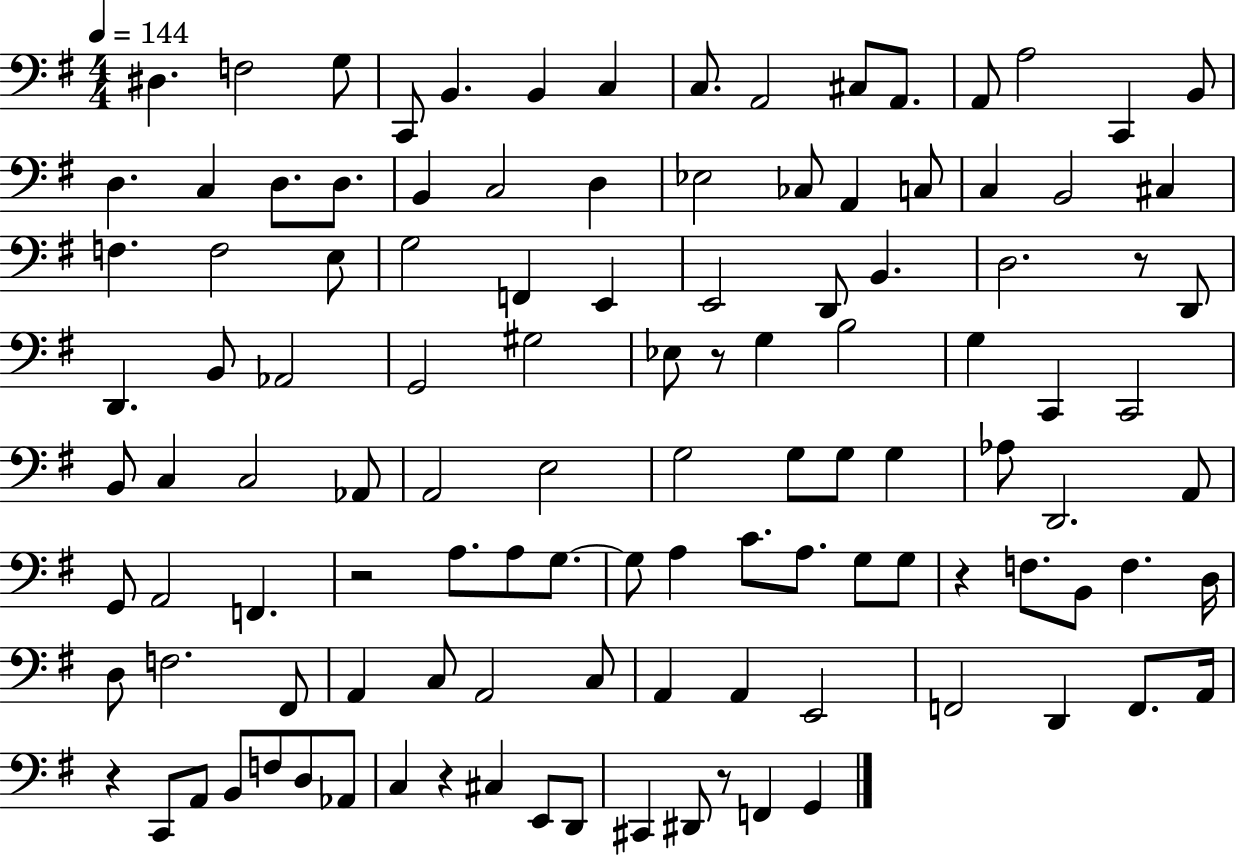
X:1
T:
M:4/4
L:1/8
Q:1/4=144
K:G clef=bass
^D,3 =F,4 G, | C,, B,,3 B,,2 C,2 | C,3/2 A,,4 ^C, A,,3/2 | A,, A,4 C,,2 B,, |
D,3 C,2 D,3/2 D,3/2 | B,,2 C,4 D,2 | _E,4 _C, A,,2 =C, | C,2 B,,4 ^C,2 |
=F,3 =F,4 E, | G,4 =F,,2 E,,2 | E,,4 D,, B,,3 | D,6 z D,, |
D,,3 B,, _A,,4 | G,,4 ^G,4 | _E, z G,2 B,4 | G,2 C,,2 C,,4 |
B,, C,2 C,4 _A,, | A,,4 E,4 | G,4 G, G, G,2 | _A, D,,6 =A,, |
G,, A,,4 =F,,3 | z4 A,3/2 A, G,3/2- | G, A,2 C3/2 A,3/2 G, G, | z2 =F,3/2 B,, =F,3 D,/2 |
D, =F,6 ^F,, | A,,2 C, A,,4 C, | A,,2 A,,2 E,,4 | =F,,4 D,,2 =F,,3/2 A,,/2 |
z2 C,, A,, B,, =F, D, _A,, | C,2 z2 ^C,2 E,, D,, | ^C,,2 ^D,, z =F,,2 G,,2 |]